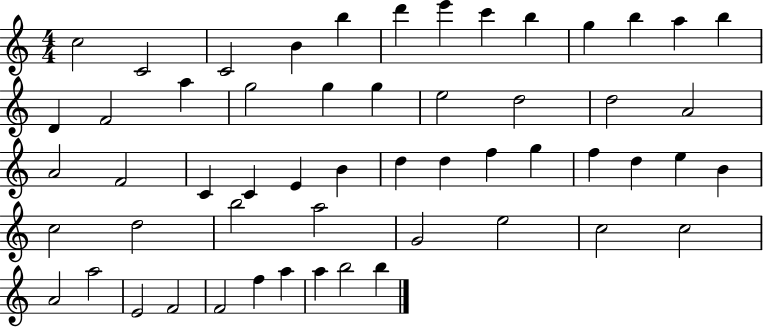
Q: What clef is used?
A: treble